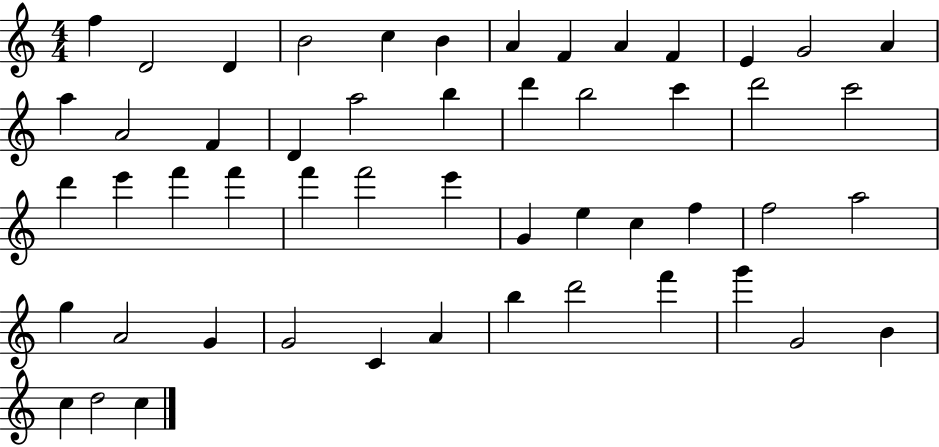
F5/q D4/h D4/q B4/h C5/q B4/q A4/q F4/q A4/q F4/q E4/q G4/h A4/q A5/q A4/h F4/q D4/q A5/h B5/q D6/q B5/h C6/q D6/h C6/h D6/q E6/q F6/q F6/q F6/q F6/h E6/q G4/q E5/q C5/q F5/q F5/h A5/h G5/q A4/h G4/q G4/h C4/q A4/q B5/q D6/h F6/q G6/q G4/h B4/q C5/q D5/h C5/q